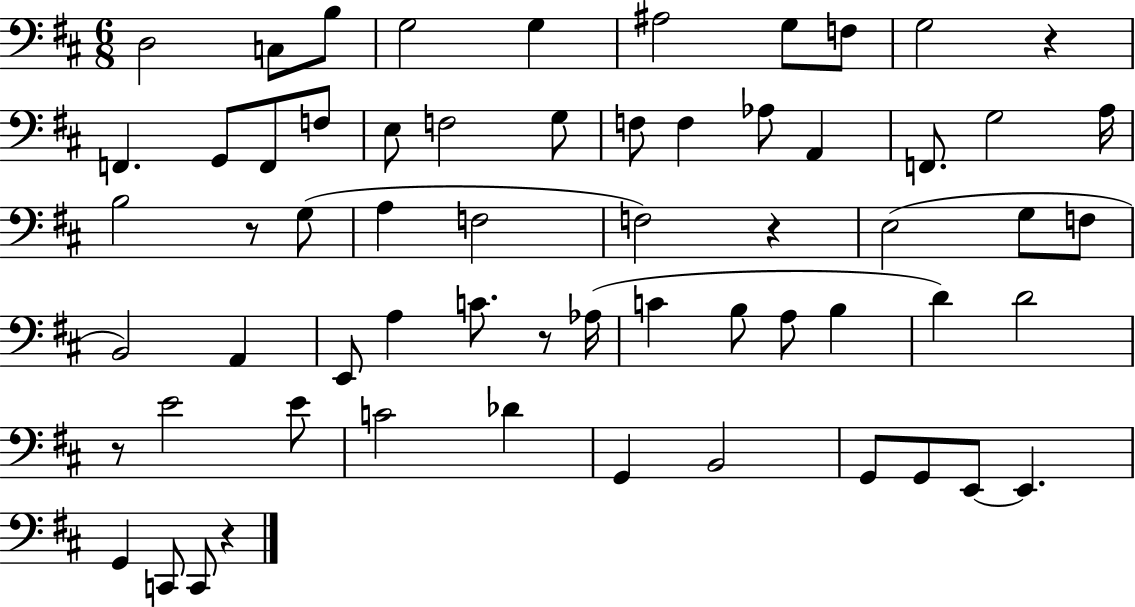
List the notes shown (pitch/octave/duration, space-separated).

D3/h C3/e B3/e G3/h G3/q A#3/h G3/e F3/e G3/h R/q F2/q. G2/e F2/e F3/e E3/e F3/h G3/e F3/e F3/q Ab3/e A2/q F2/e. G3/h A3/s B3/h R/e G3/e A3/q F3/h F3/h R/q E3/h G3/e F3/e B2/h A2/q E2/e A3/q C4/e. R/e Ab3/s C4/q B3/e A3/e B3/q D4/q D4/h R/e E4/h E4/e C4/h Db4/q G2/q B2/h G2/e G2/e E2/e E2/q. G2/q C2/e C2/e R/q